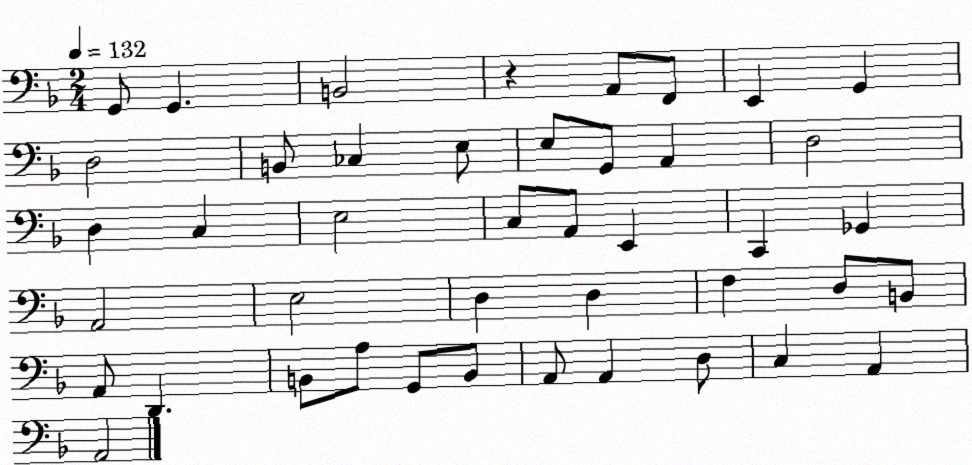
X:1
T:
M:2/4
L:1/8
Q:1/4=132
K:F clef=bass
G,, G,,3 | =B,,4 | z2 A,, F,, | E,,2 G,,2 |
D,4 | =B,, _C,2 E, | E, G,, A,,2 | D,4 |
D,2 C,2 | E,4 | C, A,, E,,2 | C,,2 _G,,2 |
A,,4 | E,4 | D,2 D,2 | F,2 D, =B,, |
A,, D,,3 | =B,, A, G,, =B,, | A,, A,,2 D, | C,2 A,,2 |
A,,4 |]